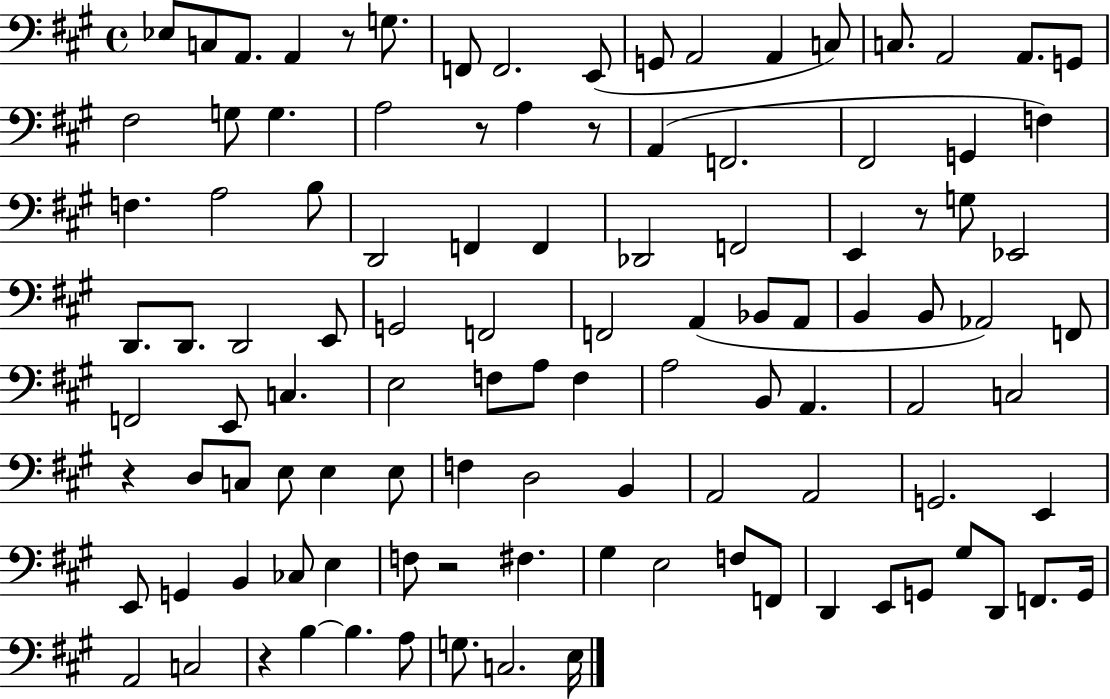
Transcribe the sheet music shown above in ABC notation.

X:1
T:
M:C
L:1/8
K:A clef=bass
_E, =C, A,,3/2 A,,2 z =G,3/2 | =F,, =F,,6 (E,, | =G,, A,,4 A,,2 =C,) | =C,3/2 A,,4 A,,3/2 =G,, |
F,4 =G, =G,3 | A,4 z A,2 z | (A,,2 =F,,6 | F,,4 =G,,2 =F,2) |
=F,3 A,4 B, | D,,4 =F,,2 =F,,2 | _D,,4 =F,,4 | E,,2 z =G, _E,,4 |
D,,3/2 D,,3/2 D,,4 E,, | =G,,4 =F,,4 | =F,,4 (A,,2 _B,, A,, | B,,2 B,, _A,,4) =F,, |
=F,,4 E,, =C,3 | E,4 =F, A, =F,2 | A,4 B,, A,,3 | A,,4 =C,4 |
z2 D, =C, E, E,2 E, | =F,2 D,4 B,,2 | A,,4 A,,4 | =G,,6 E,,2 |
E,, =G,,2 B,,2 _C, E,2 | =F, z4 ^F,3 | G,2 E,4 =F, =F,, | D,,2 E,, =G,, ^G, D,, =F,,3/2 =G,,/2 |
A,,4 =C,4 | z2 B,2- B,3 A, | =G,3/2 =C,6 E,/2 |]